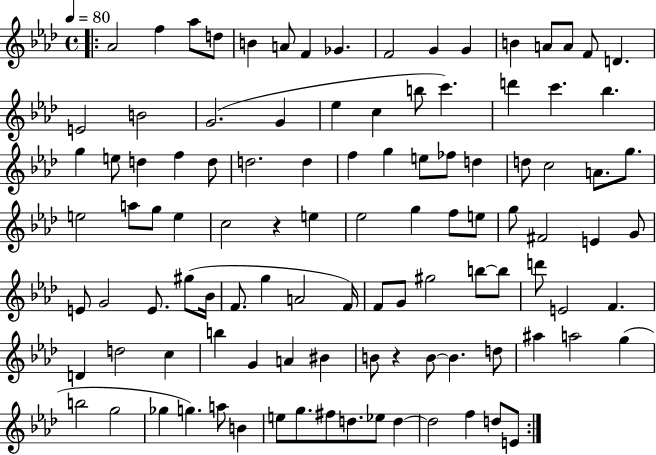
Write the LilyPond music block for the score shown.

{
  \clef treble
  \time 4/4
  \defaultTimeSignature
  \key aes \major
  \tempo 4 = 80
  \repeat volta 2 { \bar ".|:" aes'2 f''4 aes''8 d''8 | b'4 a'8 f'4 ges'4. | f'2 g'4 g'4 | b'4 a'8 a'8 f'8 d'4. | \break e'2 b'2 | g'2.( g'4 | ees''4 c''4 b''8 c'''4.) | d'''4 c'''4. bes''4. | \break g''4 e''8 d''4 f''4 d''8 | d''2. d''4 | f''4 g''4 e''8 fes''8 d''4 | d''8 c''2 a'8. g''8. | \break e''2 a''8 g''8 e''4 | c''2 r4 e''4 | ees''2 g''4 f''8 e''8 | g''8 fis'2 e'4 g'8 | \break e'8 g'2 e'8. gis''8( bes'16 | f'8. g''4 a'2 f'16) | f'8 g'8 gis''2 b''8~ b''8 | d'''8 e'2 f'4. | \break d'4 d''2 c''4 | b''4 g'4 a'4 bis'4 | b'8 r4 b'8~ b'4. d''8 | ais''4 a''2 g''4( | \break b''2 g''2 | ges''4 g''4.) a''8 b'4 | e''8 g''8. fis''8 d''8. ees''8 d''4~ | d''2 f''4 d''8 e'8 | \break }
}